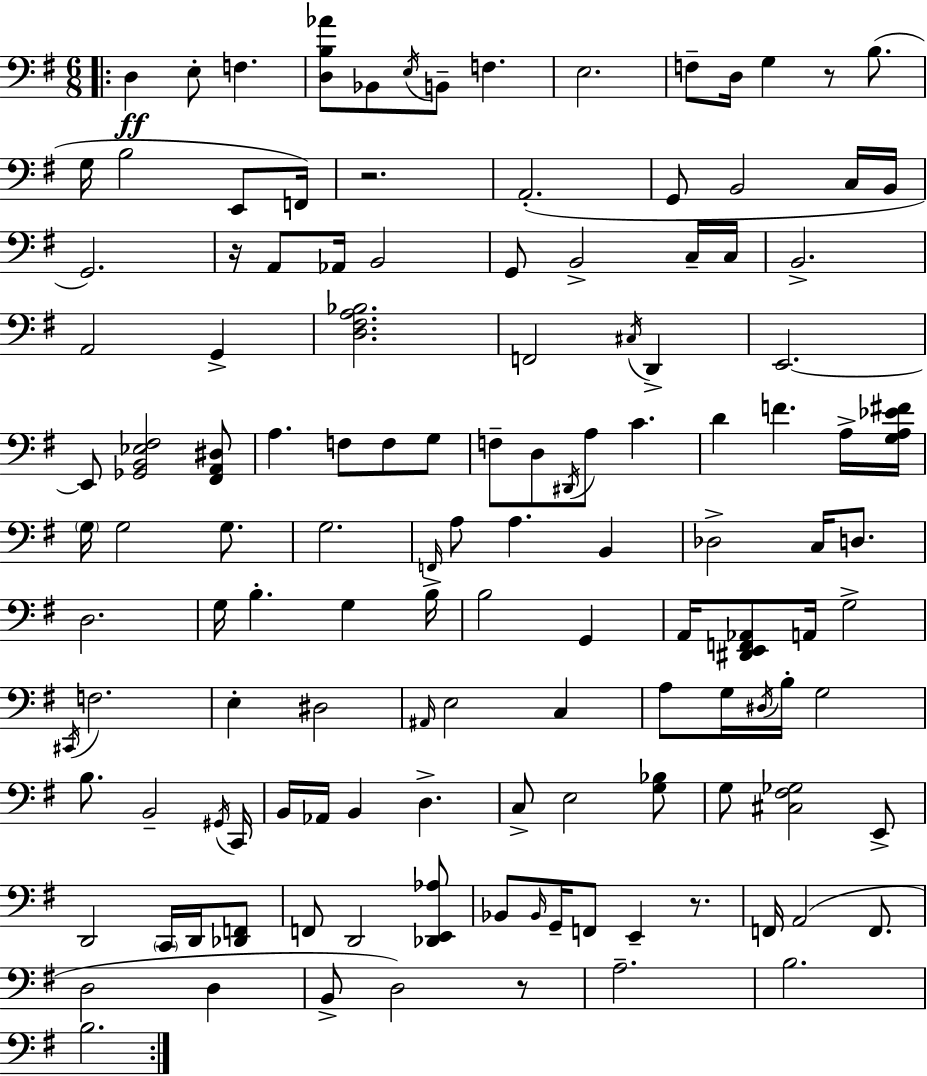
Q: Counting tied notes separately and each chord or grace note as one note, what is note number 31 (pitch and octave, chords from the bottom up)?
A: B2